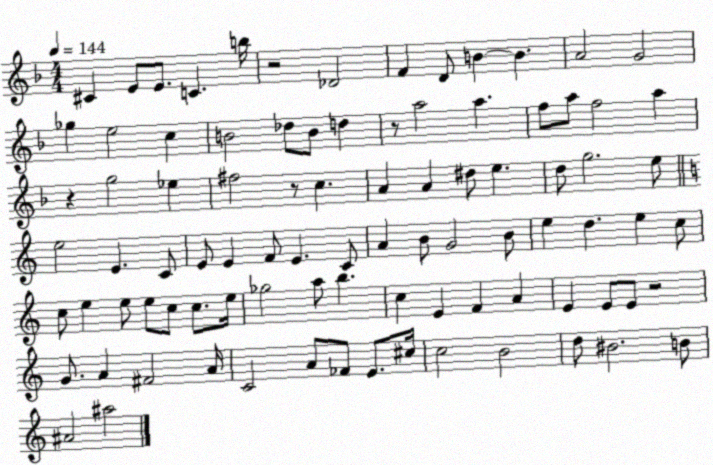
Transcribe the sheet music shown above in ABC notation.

X:1
T:
M:4/4
L:1/8
Q:1/4=144
K:F
^C2 E E3/2 =C3 =b/2 | z4 _D4 | F2 D =B2- =B3 | A4 G4 |
_g2 e4 c2 | =B4 _d =B =d2 | z a4 a3 | f a f4 a2 |
z2 g4 _e2 | ^f4 z c3 | A2 A2 ^d e3 | d g6 e ||
K:Am
e4 E3 C | E E2 F E3 C | A2 B G4 B | e2 d3 e2 c |
c e2 e e c c3/2 e/2 | _g4 a b3 | c2 E2 F2 A2 | E2 E E z4 |
G3/2 A2 ^F4 A/2 | C4 A _F E3/2 ^c/2 | c4 B4 | d ^B6 =B |
^A4 ^a4 |]